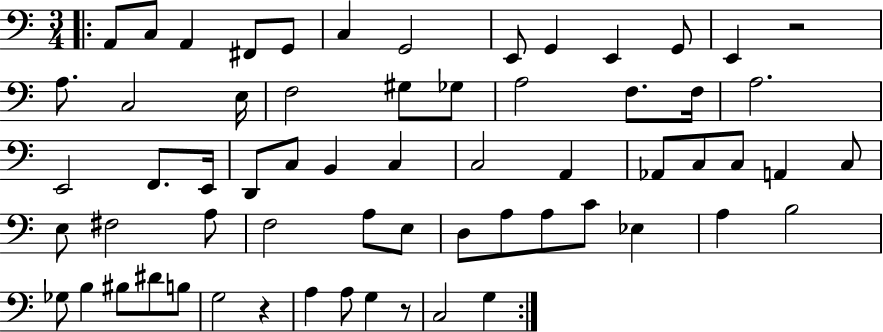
X:1
T:
M:3/4
L:1/8
K:C clef=bass
|: A,, C, A,,2 ^F,, G,, | C,2 G,,4 | E,, G,,2 E,,2 G,, | E,,2 z4 |
A,3/2 C,4 E,/2 | F,4 ^G, _G, | A,4 F,3/2 F,/2 | A,6 |
E,,4 F,,3/2 E,,/2 | D,, C, B,,2 C,2 | C,4 A,,2 | _A,, C, C, =A,,2 C, |
E, ^F,4 A, | F,4 A, E, | D, A, A, C _E,2 | A,2 B,4 |
_G, B,2 ^B, ^D =B, | G,4 z2 | A,2 A, G,2 z | C,4 G,2 :|